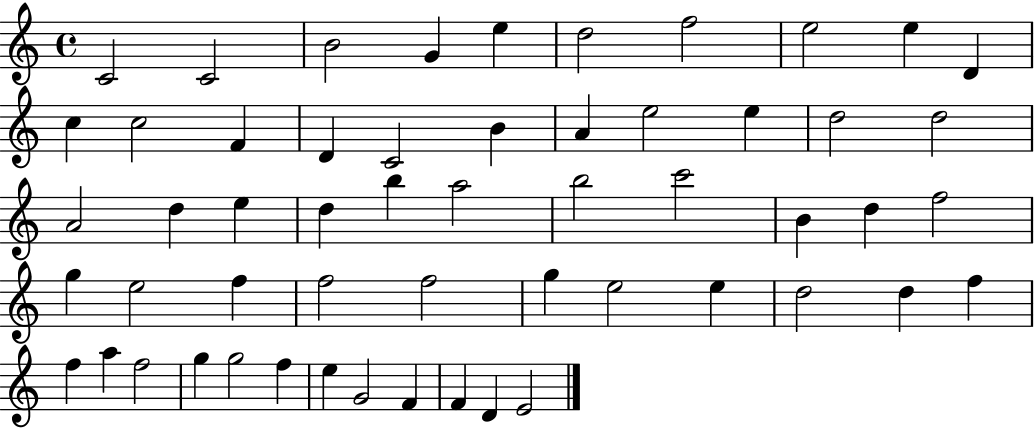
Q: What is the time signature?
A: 4/4